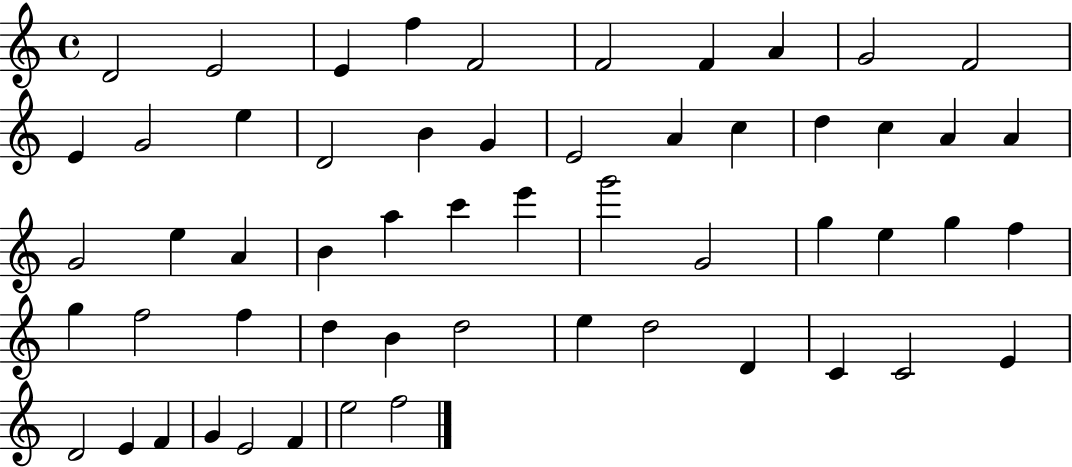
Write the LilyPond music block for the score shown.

{
  \clef treble
  \time 4/4
  \defaultTimeSignature
  \key c \major
  d'2 e'2 | e'4 f''4 f'2 | f'2 f'4 a'4 | g'2 f'2 | \break e'4 g'2 e''4 | d'2 b'4 g'4 | e'2 a'4 c''4 | d''4 c''4 a'4 a'4 | \break g'2 e''4 a'4 | b'4 a''4 c'''4 e'''4 | g'''2 g'2 | g''4 e''4 g''4 f''4 | \break g''4 f''2 f''4 | d''4 b'4 d''2 | e''4 d''2 d'4 | c'4 c'2 e'4 | \break d'2 e'4 f'4 | g'4 e'2 f'4 | e''2 f''2 | \bar "|."
}